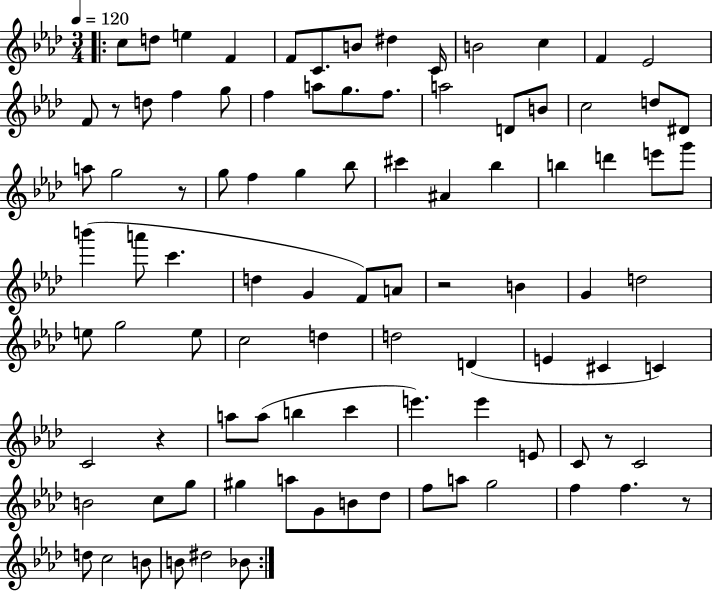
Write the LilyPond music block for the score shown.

{
  \clef treble
  \numericTimeSignature
  \time 3/4
  \key aes \major
  \tempo 4 = 120
  \repeat volta 2 { \bar ".|:" c''8 d''8 e''4 f'4 | f'8 c'8. b'8 dis''4 c'16 | b'2 c''4 | f'4 ees'2 | \break f'8 r8 d''8 f''4 g''8 | f''4 a''8 g''8. f''8. | a''2 d'8 b'8 | c''2 d''8 dis'8 | \break a''8 g''2 r8 | g''8 f''4 g''4 bes''8 | cis'''4 ais'4 bes''4 | b''4 d'''4 e'''8 g'''8 | \break b'''4( a'''8 c'''4. | d''4 g'4 f'8) a'8 | r2 b'4 | g'4 d''2 | \break e''8 g''2 e''8 | c''2 d''4 | d''2 d'4( | e'4 cis'4 c'4) | \break c'2 r4 | a''8 a''8( b''4 c'''4 | e'''4.) e'''4 e'8 | c'8 r8 c'2 | \break b'2 c''8 g''8 | gis''4 a''8 g'8 b'8 des''8 | f''8 a''8 g''2 | f''4 f''4. r8 | \break d''8 c''2 b'8 | b'8 dis''2 bes'8 | }
}